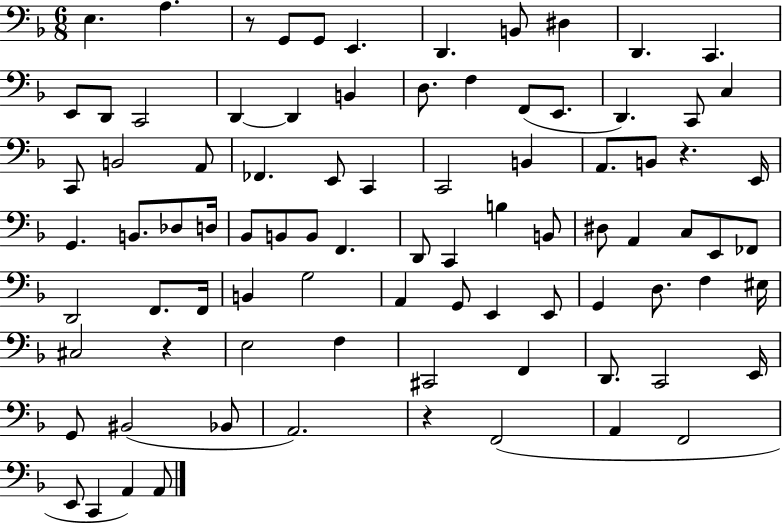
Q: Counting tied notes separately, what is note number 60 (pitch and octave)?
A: E2